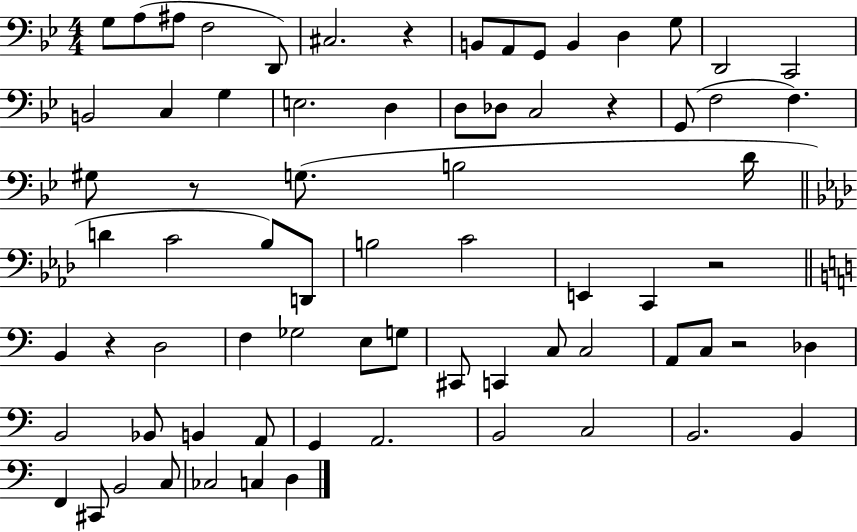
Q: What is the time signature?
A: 4/4